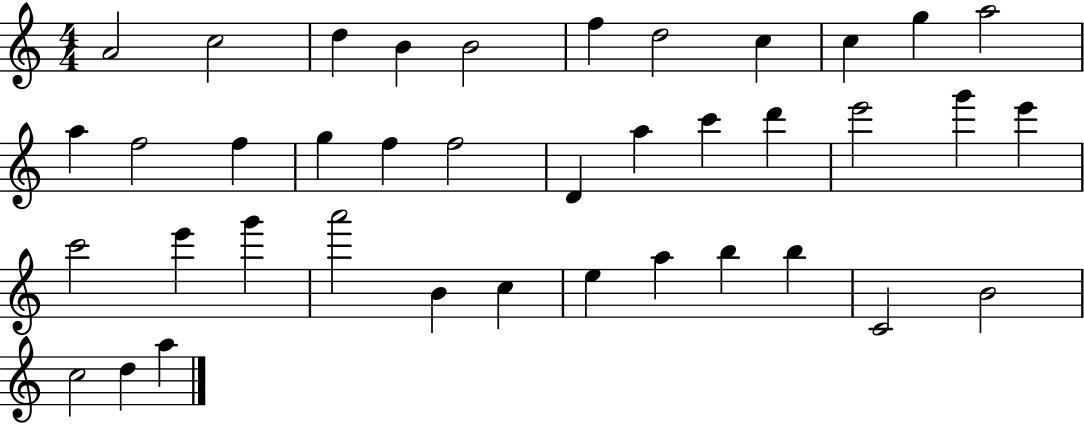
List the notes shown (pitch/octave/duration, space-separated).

A4/h C5/h D5/q B4/q B4/h F5/q D5/h C5/q C5/q G5/q A5/h A5/q F5/h F5/q G5/q F5/q F5/h D4/q A5/q C6/q D6/q E6/h G6/q E6/q C6/h E6/q G6/q A6/h B4/q C5/q E5/q A5/q B5/q B5/q C4/h B4/h C5/h D5/q A5/q